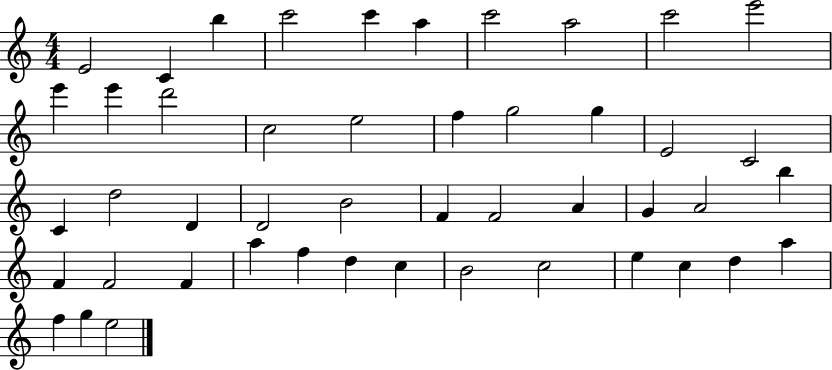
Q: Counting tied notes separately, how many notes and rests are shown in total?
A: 47